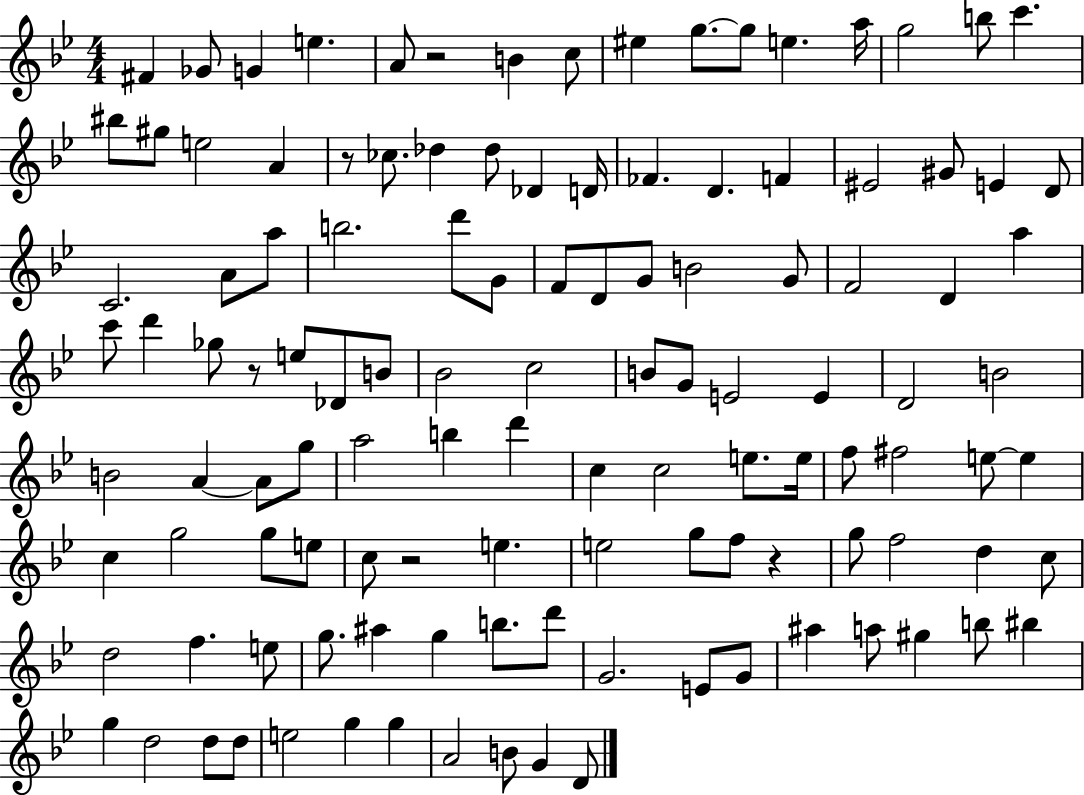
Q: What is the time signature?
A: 4/4